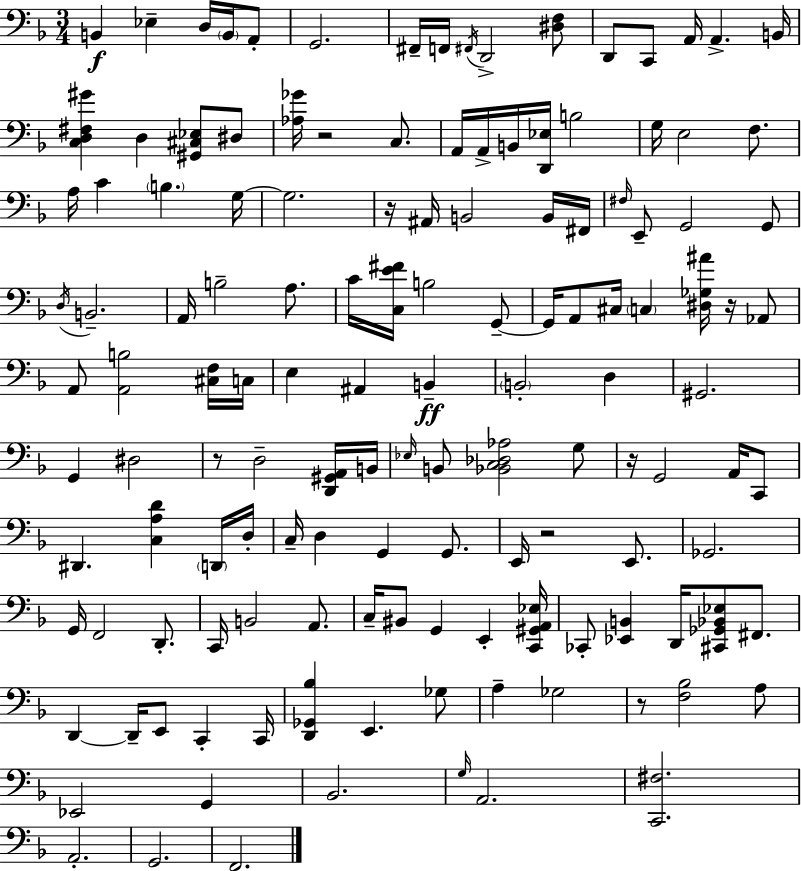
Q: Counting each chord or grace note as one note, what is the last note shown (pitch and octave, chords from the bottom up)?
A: F2